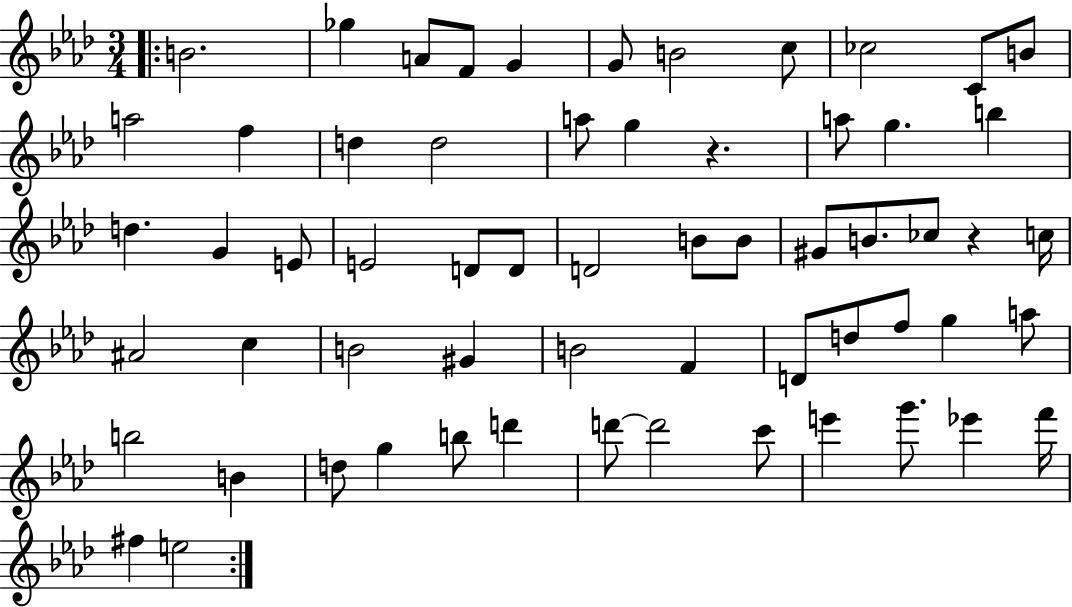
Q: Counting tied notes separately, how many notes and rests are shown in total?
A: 61